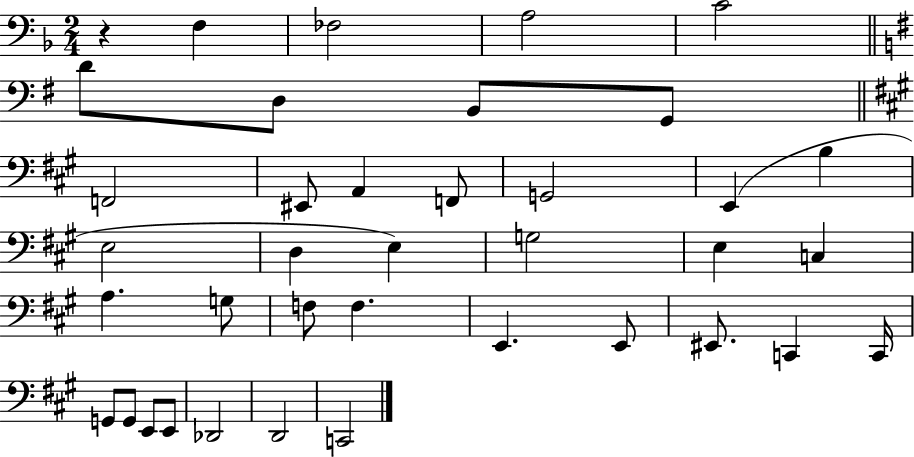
R/q F3/q Fb3/h A3/h C4/h D4/e D3/e B2/e G2/e F2/h E#2/e A2/q F2/e G2/h E2/q B3/q E3/h D3/q E3/q G3/h E3/q C3/q A3/q. G3/e F3/e F3/q. E2/q. E2/e E#2/e. C2/q C2/s G2/e G2/e E2/e E2/e Db2/h D2/h C2/h